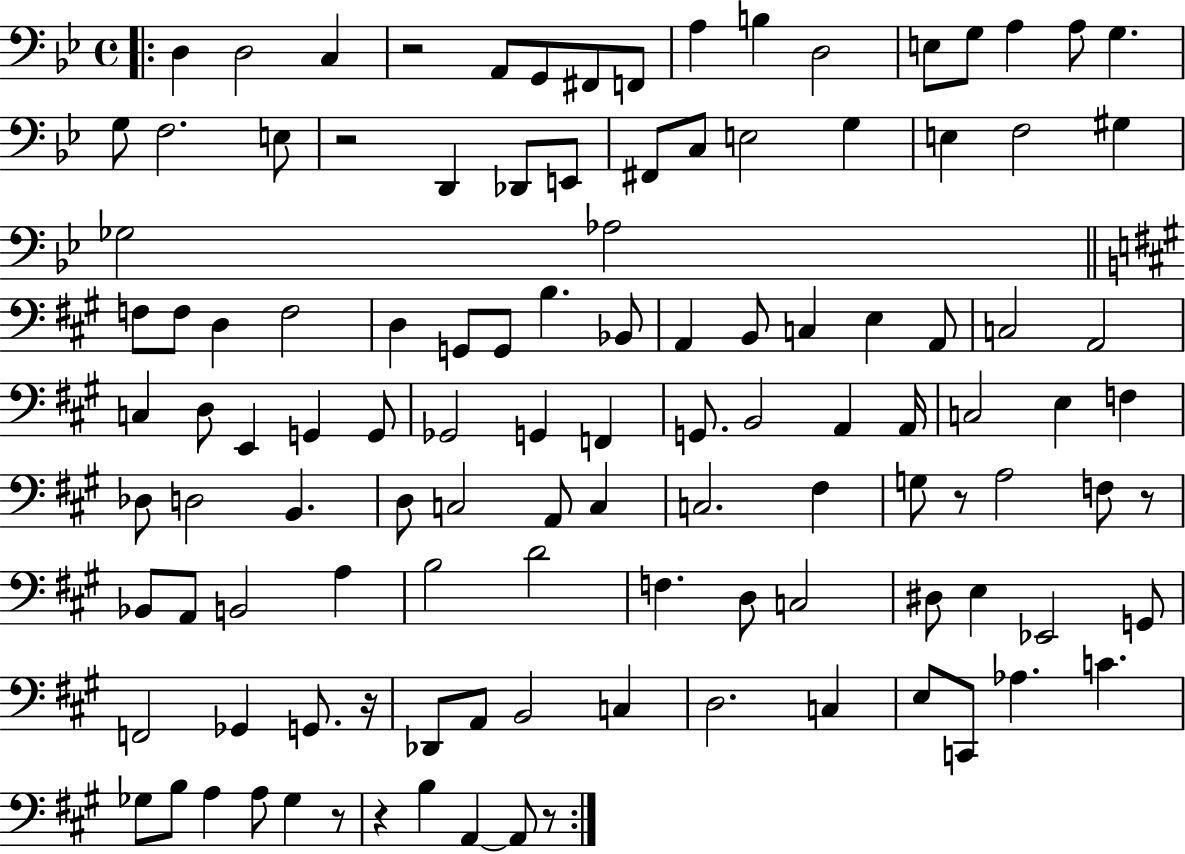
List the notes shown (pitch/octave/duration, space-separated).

D3/q D3/h C3/q R/h A2/e G2/e F#2/e F2/e A3/q B3/q D3/h E3/e G3/e A3/q A3/e G3/q. G3/e F3/h. E3/e R/h D2/q Db2/e E2/e F#2/e C3/e E3/h G3/q E3/q F3/h G#3/q Gb3/h Ab3/h F3/e F3/e D3/q F3/h D3/q G2/e G2/e B3/q. Bb2/e A2/q B2/e C3/q E3/q A2/e C3/h A2/h C3/q D3/e E2/q G2/q G2/e Gb2/h G2/q F2/q G2/e. B2/h A2/q A2/s C3/h E3/q F3/q Db3/e D3/h B2/q. D3/e C3/h A2/e C3/q C3/h. F#3/q G3/e R/e A3/h F3/e R/e Bb2/e A2/e B2/h A3/q B3/h D4/h F3/q. D3/e C3/h D#3/e E3/q Eb2/h G2/e F2/h Gb2/q G2/e. R/s Db2/e A2/e B2/h C3/q D3/h. C3/q E3/e C2/e Ab3/q. C4/q. Gb3/e B3/e A3/q A3/e Gb3/q R/e R/q B3/q A2/q A2/e R/e